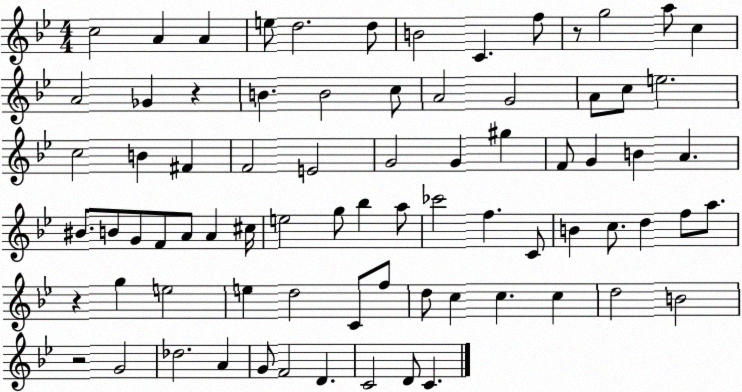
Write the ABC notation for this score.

X:1
T:
M:4/4
L:1/8
K:Bb
c4 A2 A2 | =e d6 d | =B4 C3 f | z g4 a c2 |
A4 _G2 z2 | =B3 =B4 c | A4 G4 | A c =e6 |
c4 =B2 ^F2 | F4 =E4 | G4 G2 ^g2 | F G2 =B2 A3 |
^B3/2 =B G F A A2 ^c/2 | =e4 g b2 a | _c'4 f3 =C | =B2 c3/2 d2 f a3/2 |
z2 g2 =e4 | =e2 d4 C f | d c2 c3 c2 | d4 =B4 |
z4 G4 | _d6 A2 | G F4 D3 | C4 D C3 |]